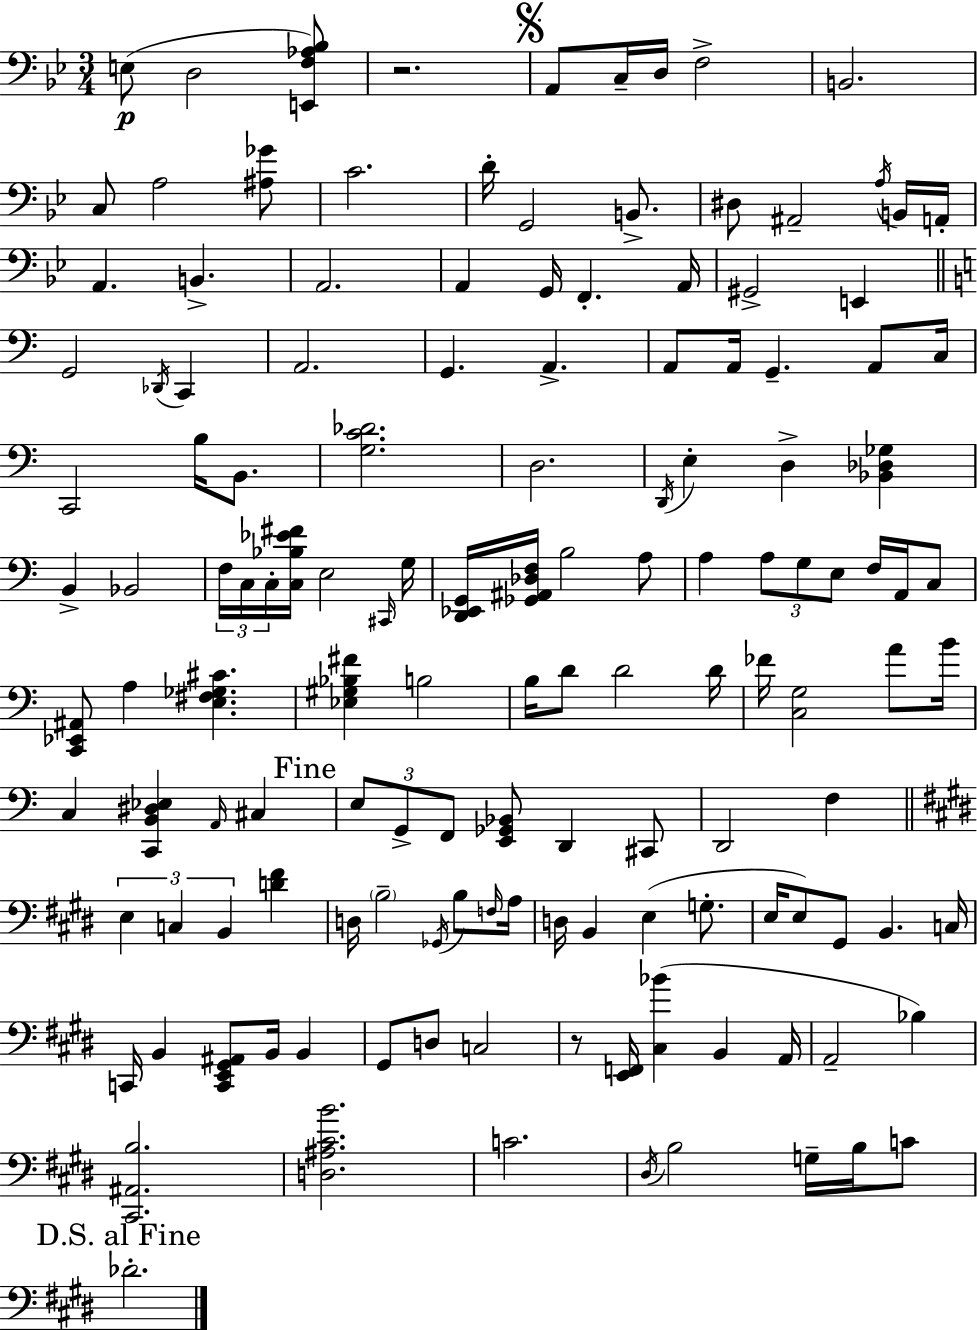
X:1
T:
M:3/4
L:1/8
K:Gm clef=bass
(!p!=E, D,4 [=E,,F,_A,B,]) | z6 !segno!| A,, !tenuto!C,/2 D,/2 !accent!F,4 | =B,,6 |
C, A,4 [^A,_G] | C6 | .D/2 G,,4 !accent!=B,,3/2 | ^D, !tenuto!^A,,4 {/=A,/2} =B,,/2 .=A,,/2 |
A,,3 !accent!=B,,3 | A,,6 | A,,2 G,,/2 .F,,3 A,,/2 | !accent!^G,,4 =E,,2 ||
K:Am clef=bass
G,,4 {/_D,,/2} C,,2 | A,,6 | G,,3 !accent!A,,3 | A,, A,,/2 !tenuto!G,,3 A,, C,/2 |
C,,4 B,/2 B,,3/2 | [G,C_D]6 | D,6 | {/D,,/2} .E,2 !accent!D,2 [_B,,_D,_G,]2 |
!accent!B,,2 _B,,4 | (3F,/2 C,/2 .C,/2 [C,_B,_E^F]/2 =E,4 {^C,,/2} G,/2 | [D,,_E,,G,,]/2 [_G,,^A,,_D,F,]/2 B,4 =A, | A,2 (3A, G, E, F,/2 A,,/2 C, |
[C,,_E,,^A,,] =A,2 [=E,^F,_G,^C]3 | [_E,^G,_B,^F]2 =B,4 | B,/2 D D4 D/2 | _F/2 [C,G,]4 A B/2 |
C,2 [C,,B,,^D,_E,]2 {A,,/2} ^C,2 "^Fine"| (3E, !accent!G,, F,, [E,,_G,,_B,,] D,,2 ^C,, | D,,4 F,2 ||
K:E clef=bass
(3E,2 =C,2 B,,2 [=DF]2 | =D,/2 !tenuto!B,4 {/_G,,/2} B, {=F,/2} A,/2 | =D,/2 B,,2 (E,2 .=G,3/2 | E,/2 E,) G,, B,,3 =C,/2 |
=C,,/2 B,,2 [=C,,E,,G,,^A,,] B,,/2 B,,2 | G,, =D, =C,4 | z [E,,=F,,]/2 ([C,_B]2 =B,,2 A,,/2 | !tenuto!A,,4 _B,2) |
[C,,^A,,B,]6 | [=D,^A,CB]6 | =C6 | {/D,/2} B,4 !tenuto!=G,/2 B,/2 =C |
._D6 "^D.S. al Fine"|]